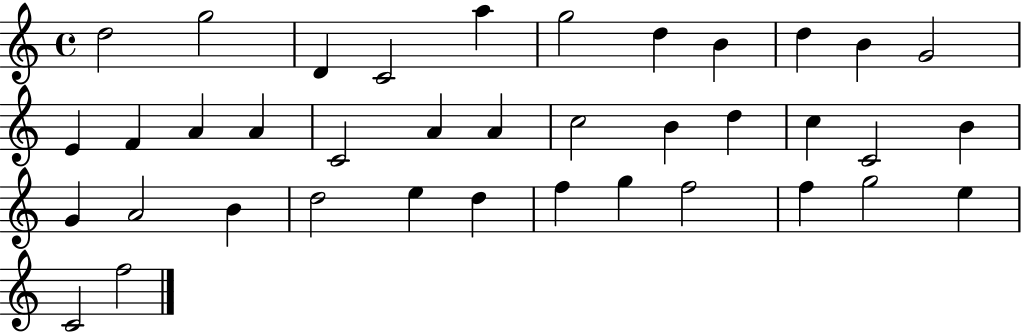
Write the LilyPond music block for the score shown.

{
  \clef treble
  \time 4/4
  \defaultTimeSignature
  \key c \major
  d''2 g''2 | d'4 c'2 a''4 | g''2 d''4 b'4 | d''4 b'4 g'2 | \break e'4 f'4 a'4 a'4 | c'2 a'4 a'4 | c''2 b'4 d''4 | c''4 c'2 b'4 | \break g'4 a'2 b'4 | d''2 e''4 d''4 | f''4 g''4 f''2 | f''4 g''2 e''4 | \break c'2 f''2 | \bar "|."
}